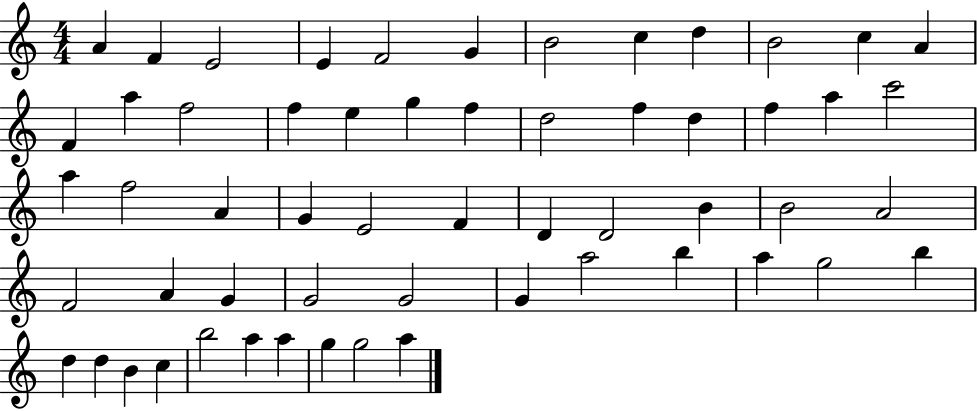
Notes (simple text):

A4/q F4/q E4/h E4/q F4/h G4/q B4/h C5/q D5/q B4/h C5/q A4/q F4/q A5/q F5/h F5/q E5/q G5/q F5/q D5/h F5/q D5/q F5/q A5/q C6/h A5/q F5/h A4/q G4/q E4/h F4/q D4/q D4/h B4/q B4/h A4/h F4/h A4/q G4/q G4/h G4/h G4/q A5/h B5/q A5/q G5/h B5/q D5/q D5/q B4/q C5/q B5/h A5/q A5/q G5/q G5/h A5/q